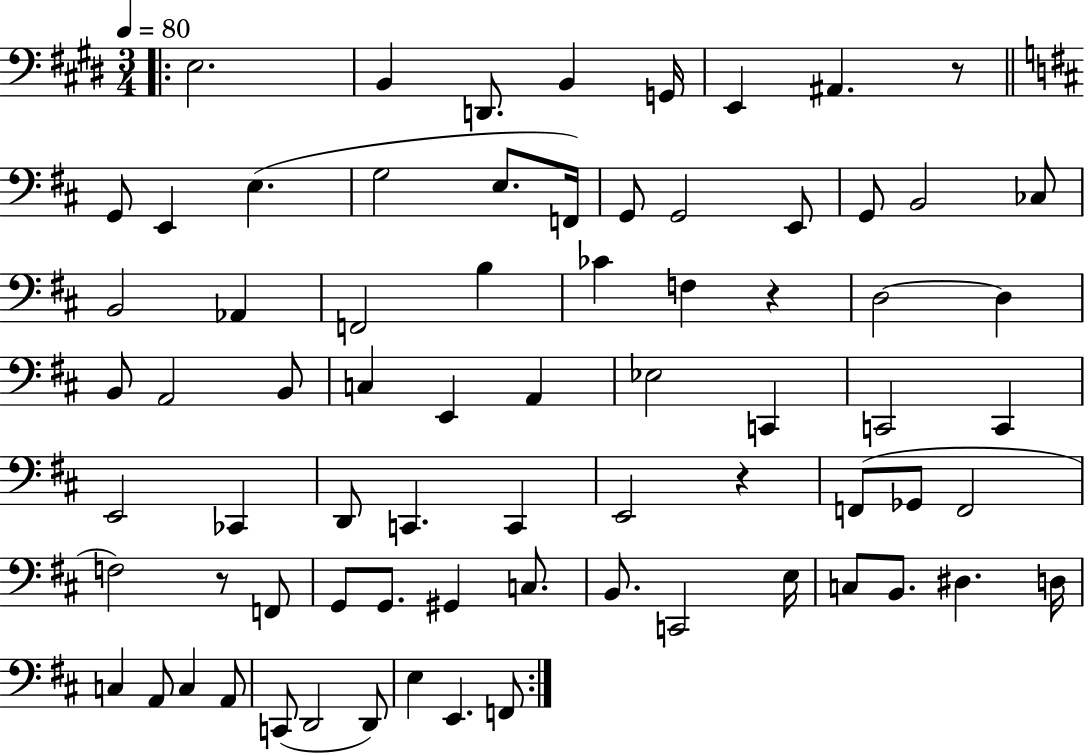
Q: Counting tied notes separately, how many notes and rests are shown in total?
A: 73